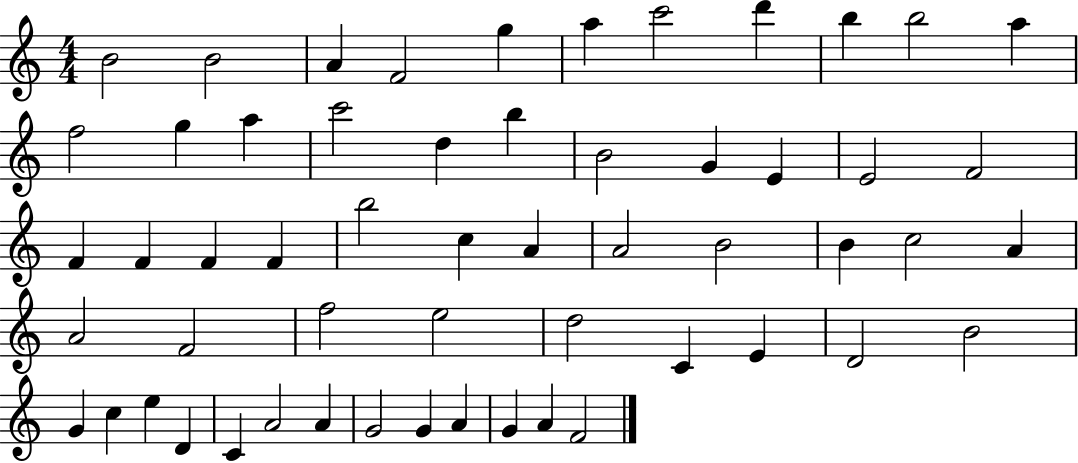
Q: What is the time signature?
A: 4/4